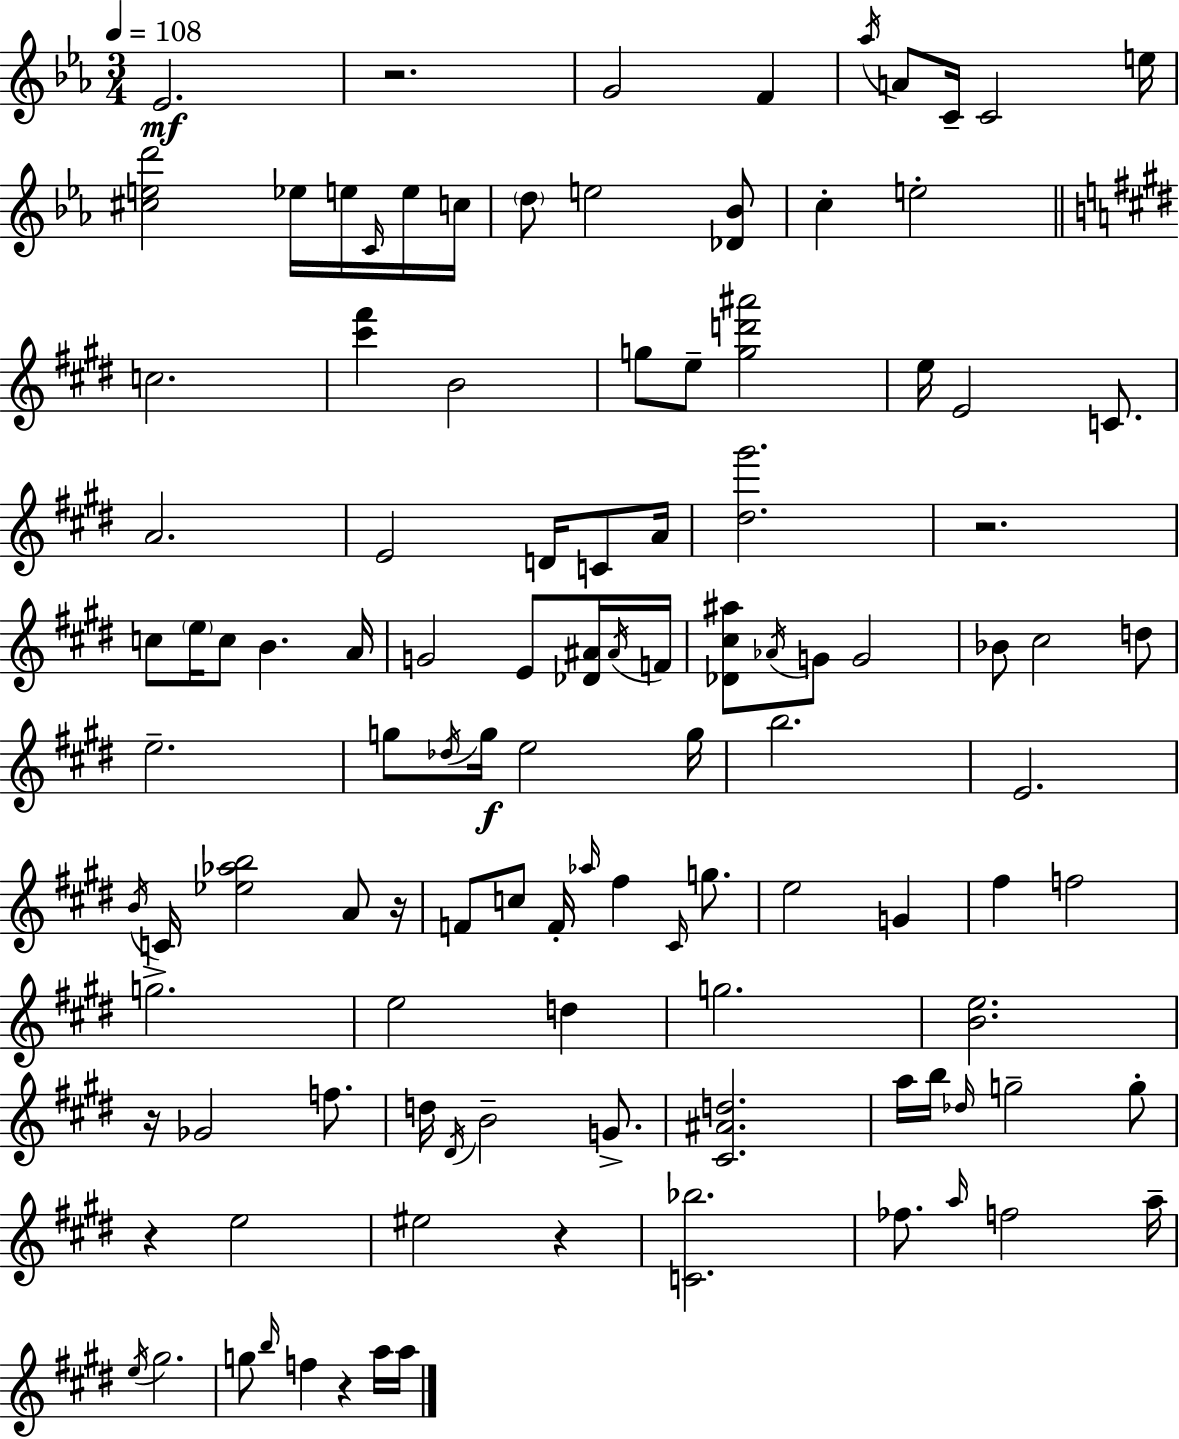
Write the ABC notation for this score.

X:1
T:
M:3/4
L:1/8
Q:1/4=108
K:Cm
!mf!E6 | z6 | G4 F2 | {/a/2} =A !tenuto!C/2 C4 =e/2 |
[^c=ed']4 _e/2 =e/2 {=C/2} =e/2 =c/2 | d =e4 [_DB] | .c2 .=e4 ||
K:E
=c6 | [c'f']2 B4 | =g !tenuto!e [=g=d'^a']4 | e/2 E4 =C3/2 |
A6 | E4 =D/2 =C A/2 | [dg']6 | z6 |
=c e/2 =c B3 A/2 | =G4 E [_D^A]/2 {/^A/2} =F/2 | [_Dc^a] {/_A/2} =G =G4 | _B c4 =d |
!tenuto!e6 | =g {/_d/2} !f!=g/2 e4 =g/2 | b6 | E6 |
{/B/2} =C/2 [_e_ab]4 =A z/2 | =F =c .=F/2 {_a/2} ^f2 {^C/2} =g3/2 | e4 =G2 | f2 =f4 |
!accent!=g6 | e4 =d2 | =g6 | [Be]6 |
z/2 _G4 =f3/2 | =d/2 {/^D/2} !tenuto!B4 !accent!=G3/2 | [C^A=d]6 | a/2 b/2 {_d/2} !tenuto!=g4 .=g |
z2 e4 | ^e4 z2 | [=C_b]6 | _f3/2 {a/2} =f4 !tenuto!a/2 |
{/e/2} g6 | =g {b/2} =f2 z2 a/2 a/2 |]